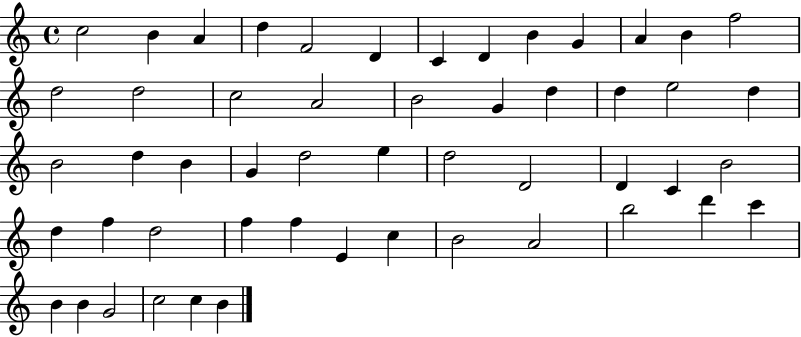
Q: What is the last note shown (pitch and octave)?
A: B4